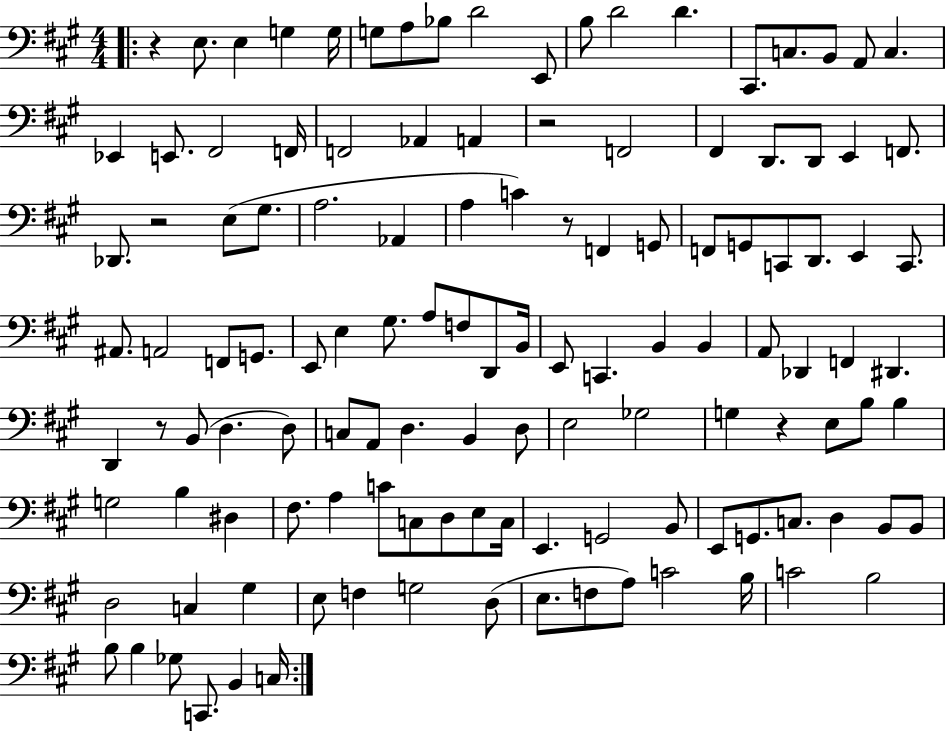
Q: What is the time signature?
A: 4/4